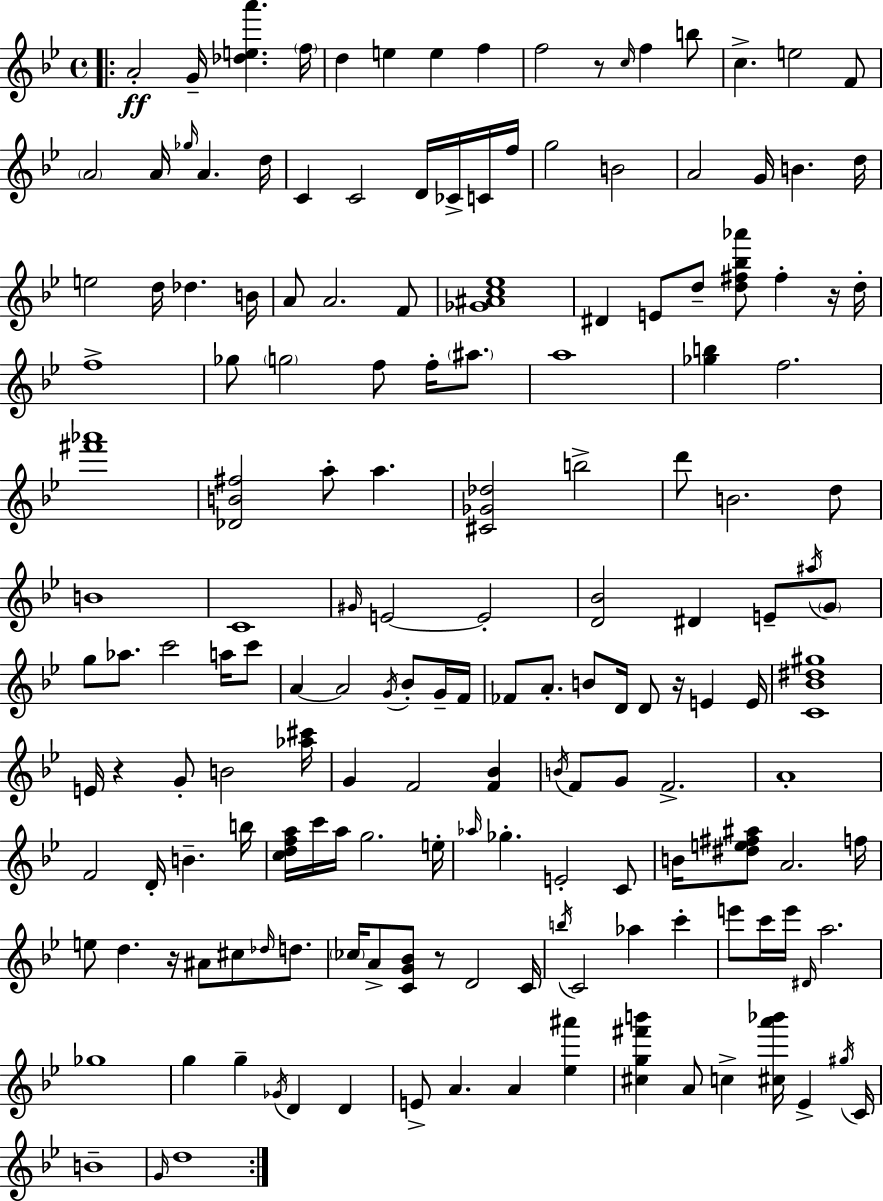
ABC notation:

X:1
T:
M:C
L:1/8
K:Gm
|: !ff!.A4 !tenuto!G/2 [_d=ea']3 f/2 | d2 =e2 =e2 f2 | f4 z {c/2} f2 =b | !accent!c3 =e4 F |
A4 A/2 {_g/2} A3 d/2 | C2 C4 D/2 !accent!_C/2 =C/2 f/2 | g4 =B4 | A4 G/2 =B3 d/2 |
=e4 d/2 _d3 =B/2 | A A6 F | [_G^Ace]8 | ^D2 =E !tenuto!=d [=d^fb_a'] .^f2 z/2 .=d/2 |
!accent!f8 | _g =g4 f .f/2 ^a3/2 | a8 | [_g=b]2 f6 |
[^f'_a']8 | [_D=B^f]4 .a a3 | [^C_G_d]4 !accent!=b4 | d' =B6 d |
=B8 | C8 | {^G/2} =E4- .=E4 | [DB]4 ^D2 !tenuto!=E {/^a/2} G |
g _a3/2 c'4 =a/2 c' | A2- A4 {/G/2} .B !tenuto!G/2 F/2 | _F .A3/2 =B D/2 D z/2 =E2 =E/2 | [CB^d^g]8 |
=E/2 z2 .G =B4 [_a^c']/2 | G2 F4 [FB]2 | {/=B/2} F G !accent!F6 | .A8 |
F4 .D/2 !tenuto!=B3 =b/2 | [cdfa]/2 c'/2 a/2 g6 .=e/2 | {_a/2} ._g3 .=E4 C | =B/2 [^d=e^f^a] =A6 =f/2 |
=e d3 z/2 ^A ^c {_d/2} =d3/2 | _c/2 !accent!A [=CGB] z D4 =C/2 | {/=b/2} C4 _a2 .c'2 | =e' c'/2 =e'/2 {^D/2} a6 |
_g8 | g2 !tenuto!g2 {/_G/2} D2 D2 | !accent!=E A3 A2 [_e^a']2 | [^cg^f'=b']2 A !accent!=c2 [^ca'_b']/2 !accent!E2 {/^g/2} =C/2 |
!tenuto!=B8 | {G/2} d8 :|